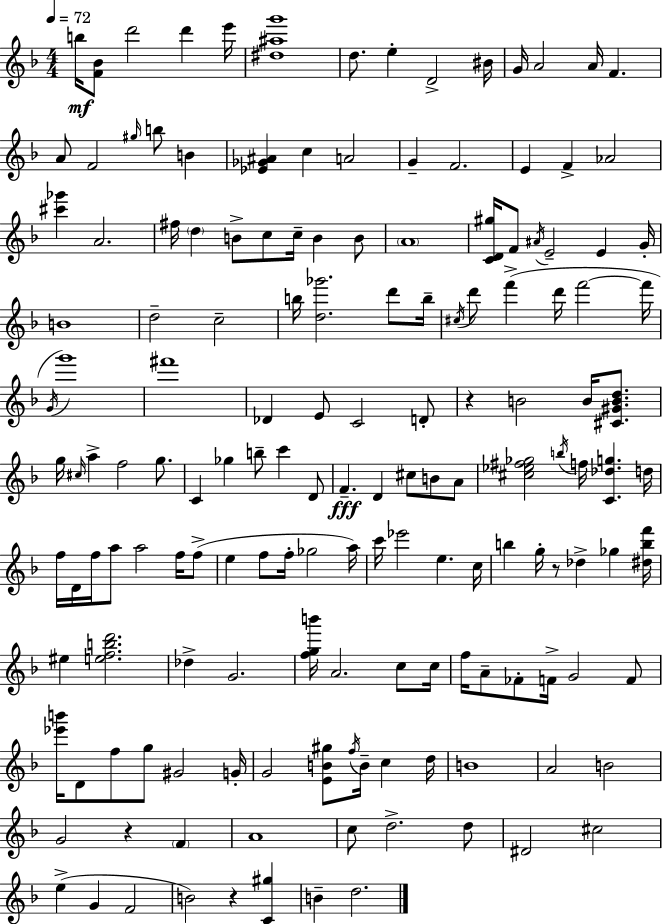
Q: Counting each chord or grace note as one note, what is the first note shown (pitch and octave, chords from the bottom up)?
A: B5